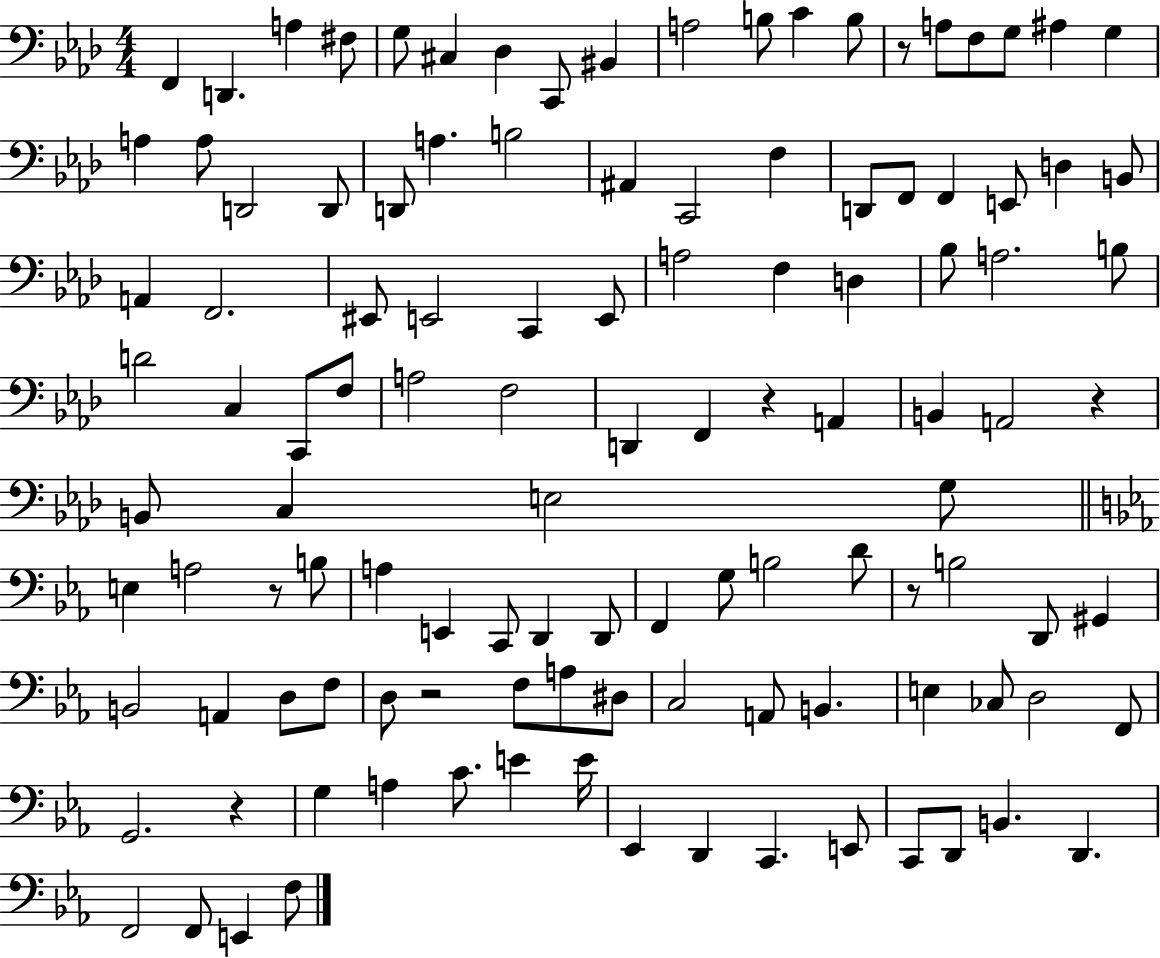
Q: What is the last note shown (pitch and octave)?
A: F3